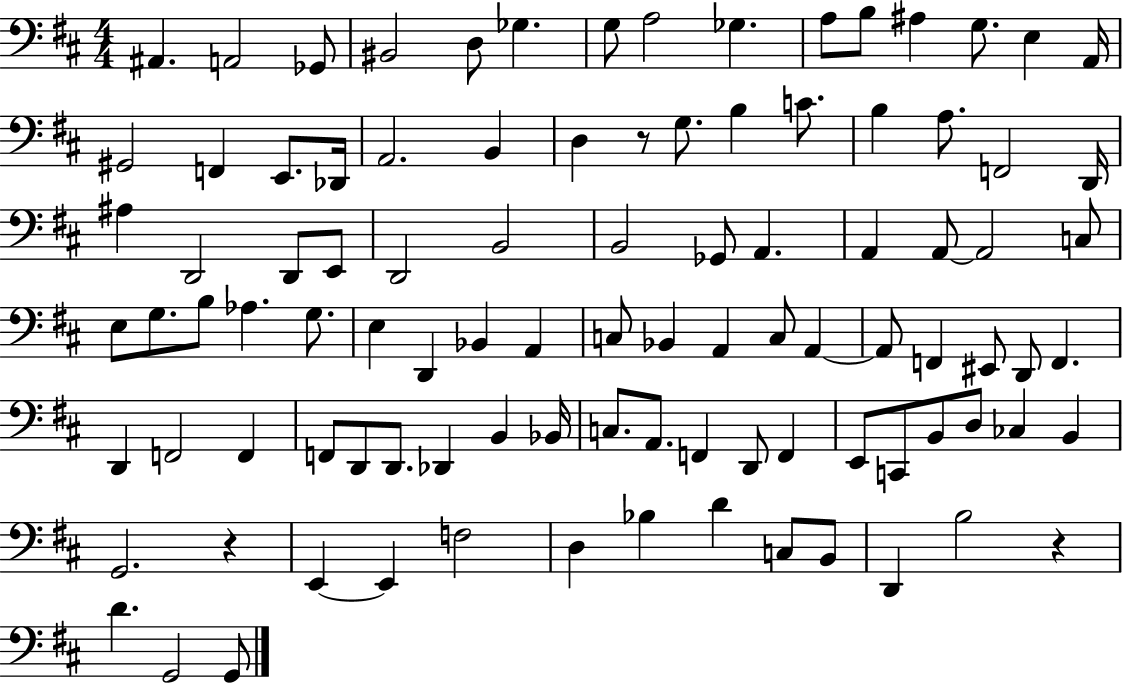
A#2/q. A2/h Gb2/e B#2/h D3/e Gb3/q. G3/e A3/h Gb3/q. A3/e B3/e A#3/q G3/e. E3/q A2/s G#2/h F2/q E2/e. Db2/s A2/h. B2/q D3/q R/e G3/e. B3/q C4/e. B3/q A3/e. F2/h D2/s A#3/q D2/h D2/e E2/e D2/h B2/h B2/h Gb2/e A2/q. A2/q A2/e A2/h C3/e E3/e G3/e. B3/e Ab3/q. G3/e. E3/q D2/q Bb2/q A2/q C3/e Bb2/q A2/q C3/e A2/q A2/e F2/q E#2/e D2/e F2/q. D2/q F2/h F2/q F2/e D2/e D2/e. Db2/q B2/q Bb2/s C3/e. A2/e. F2/q D2/e F2/q E2/e C2/e B2/e D3/e Cb3/q B2/q G2/h. R/q E2/q E2/q F3/h D3/q Bb3/q D4/q C3/e B2/e D2/q B3/h R/q D4/q. G2/h G2/e